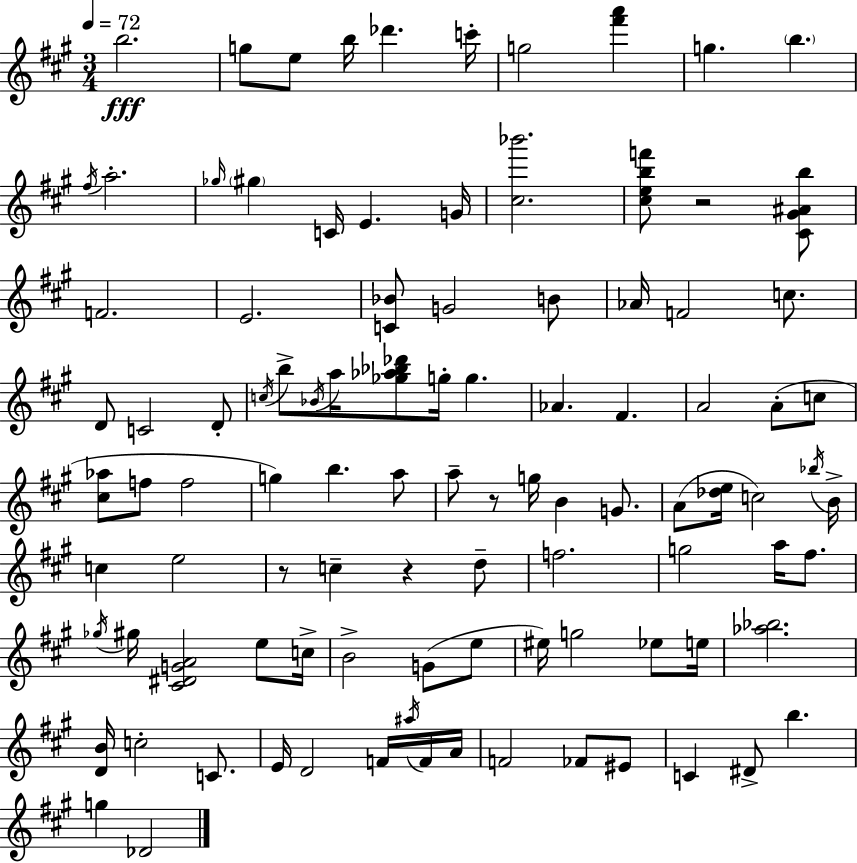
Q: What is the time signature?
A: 3/4